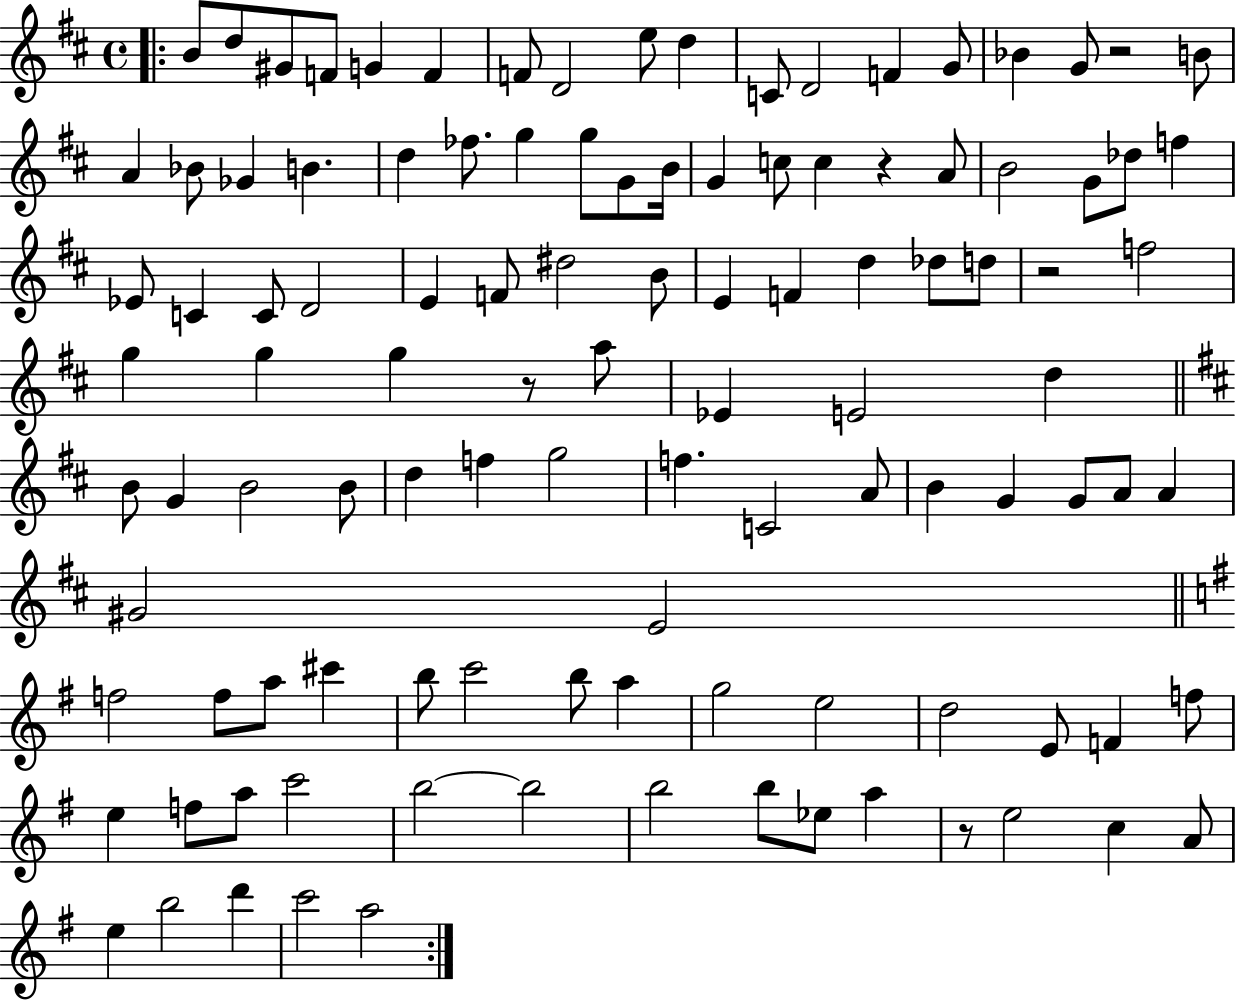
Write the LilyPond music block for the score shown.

{
  \clef treble
  \time 4/4
  \defaultTimeSignature
  \key d \major
  \repeat volta 2 { \bar ".|:" b'8 d''8 gis'8 f'8 g'4 f'4 | f'8 d'2 e''8 d''4 | c'8 d'2 f'4 g'8 | bes'4 g'8 r2 b'8 | \break a'4 bes'8 ges'4 b'4. | d''4 fes''8. g''4 g''8 g'8 b'16 | g'4 c''8 c''4 r4 a'8 | b'2 g'8 des''8 f''4 | \break ees'8 c'4 c'8 d'2 | e'4 f'8 dis''2 b'8 | e'4 f'4 d''4 des''8 d''8 | r2 f''2 | \break g''4 g''4 g''4 r8 a''8 | ees'4 e'2 d''4 | \bar "||" \break \key d \major b'8 g'4 b'2 b'8 | d''4 f''4 g''2 | f''4. c'2 a'8 | b'4 g'4 g'8 a'8 a'4 | \break gis'2 e'2 | \bar "||" \break \key g \major f''2 f''8 a''8 cis'''4 | b''8 c'''2 b''8 a''4 | g''2 e''2 | d''2 e'8 f'4 f''8 | \break e''4 f''8 a''8 c'''2 | b''2~ b''2 | b''2 b''8 ees''8 a''4 | r8 e''2 c''4 a'8 | \break e''4 b''2 d'''4 | c'''2 a''2 | }
}